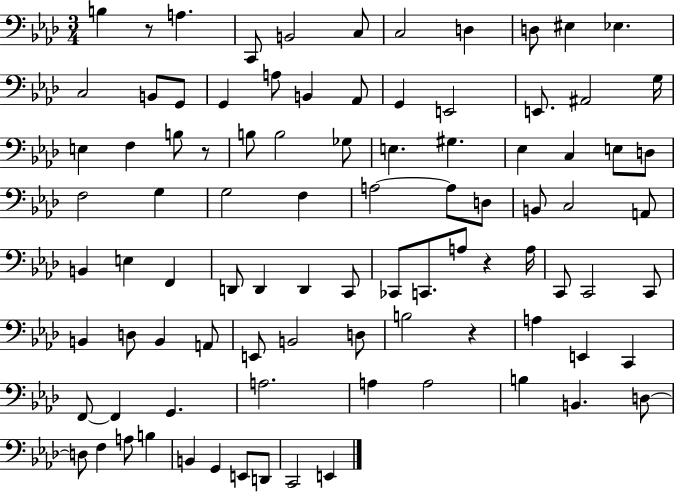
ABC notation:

X:1
T:
M:3/4
L:1/8
K:Ab clef=bass
=B,2 z =A,3 | C,, =B,,4 C, | C,4 =D,2 | =D, ^E,2 _E,3 |
C,4 =B,, G,, | G,,2 =A, =B,,2 _A,, | G,,2 =E,,4 | =E,,3/2 ^A,,4 G,/2 |
=E,2 F,2 =B, z | =B, =B,4 _G, | =E,3 ^G,3 | E,2 C,2 =E, =D, |
F,4 G,2 | G,4 F,2 | =A,4- =A, =D, | =B,, C,4 =A,, |
=B,,2 =E,2 F,,2 | =D,, =D,,2 =D,,2 C,, | _C,, =C,,3/2 =A, z2 =A,/2 | C,, C,,4 C,, |
=B,,2 =D, =B,,2 =A,, | =E,, =B,,4 =D, | =B,4 z2 | =A,2 =E,,2 C,,2 |
F,,- F,,2 G,,3 | =A,6 | =A,2 =A,4 | =B,2 =B,,3 =D,- |
=D, F,2 =A, =B,2 | =B,,2 G,,2 =E,, =D,, | C,,4 =E,,2 |]